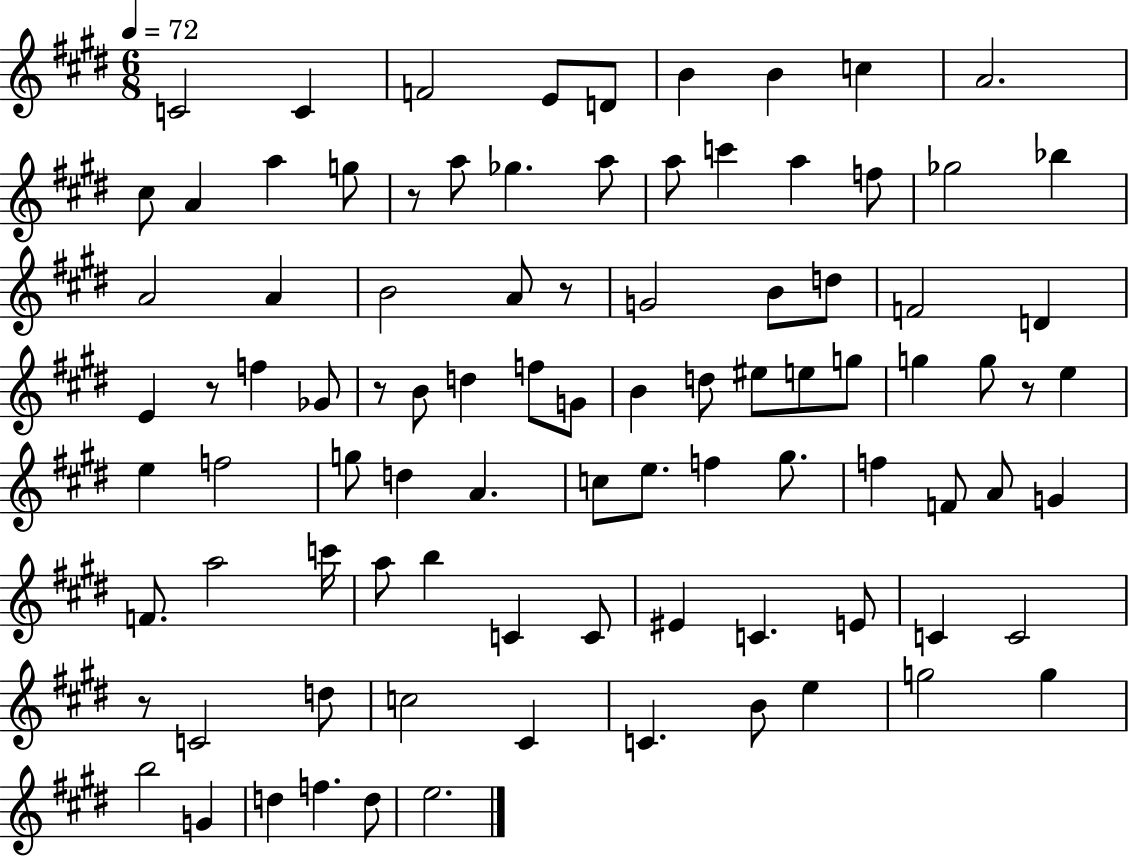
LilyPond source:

{
  \clef treble
  \numericTimeSignature
  \time 6/8
  \key e \major
  \tempo 4 = 72
  c'2 c'4 | f'2 e'8 d'8 | b'4 b'4 c''4 | a'2. | \break cis''8 a'4 a''4 g''8 | r8 a''8 ges''4. a''8 | a''8 c'''4 a''4 f''8 | ges''2 bes''4 | \break a'2 a'4 | b'2 a'8 r8 | g'2 b'8 d''8 | f'2 d'4 | \break e'4 r8 f''4 ges'8 | r8 b'8 d''4 f''8 g'8 | b'4 d''8 eis''8 e''8 g''8 | g''4 g''8 r8 e''4 | \break e''4 f''2 | g''8 d''4 a'4. | c''8 e''8. f''4 gis''8. | f''4 f'8 a'8 g'4 | \break f'8. a''2 c'''16 | a''8 b''4 c'4 c'8 | eis'4 c'4. e'8 | c'4 c'2 | \break r8 c'2 d''8 | c''2 cis'4 | c'4. b'8 e''4 | g''2 g''4 | \break b''2 g'4 | d''4 f''4. d''8 | e''2. | \bar "|."
}